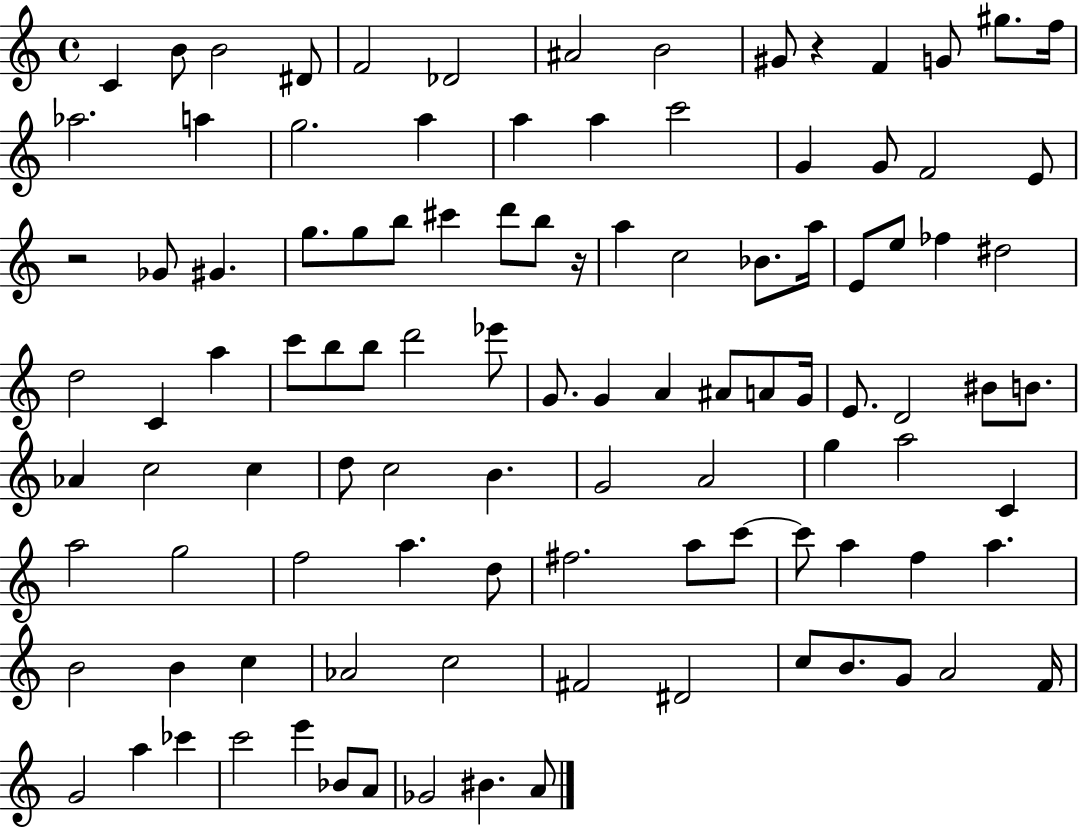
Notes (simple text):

C4/q B4/e B4/h D#4/e F4/h Db4/h A#4/h B4/h G#4/e R/q F4/q G4/e G#5/e. F5/s Ab5/h. A5/q G5/h. A5/q A5/q A5/q C6/h G4/q G4/e F4/h E4/e R/h Gb4/e G#4/q. G5/e. G5/e B5/e C#6/q D6/e B5/e R/s A5/q C5/h Bb4/e. A5/s E4/e E5/e Fb5/q D#5/h D5/h C4/q A5/q C6/e B5/e B5/e D6/h Eb6/e G4/e. G4/q A4/q A#4/e A4/e G4/s E4/e. D4/h B#4/e B4/e. Ab4/q C5/h C5/q D5/e C5/h B4/q. G4/h A4/h G5/q A5/h C4/q A5/h G5/h F5/h A5/q. D5/e F#5/h. A5/e C6/e C6/e A5/q F5/q A5/q. B4/h B4/q C5/q Ab4/h C5/h F#4/h D#4/h C5/e B4/e. G4/e A4/h F4/s G4/h A5/q Cb6/q C6/h E6/q Bb4/e A4/e Gb4/h B#4/q. A4/e